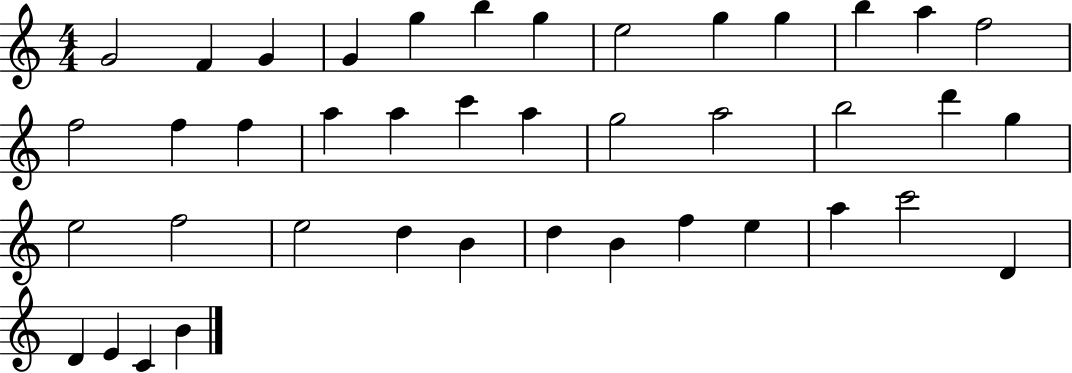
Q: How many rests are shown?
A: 0